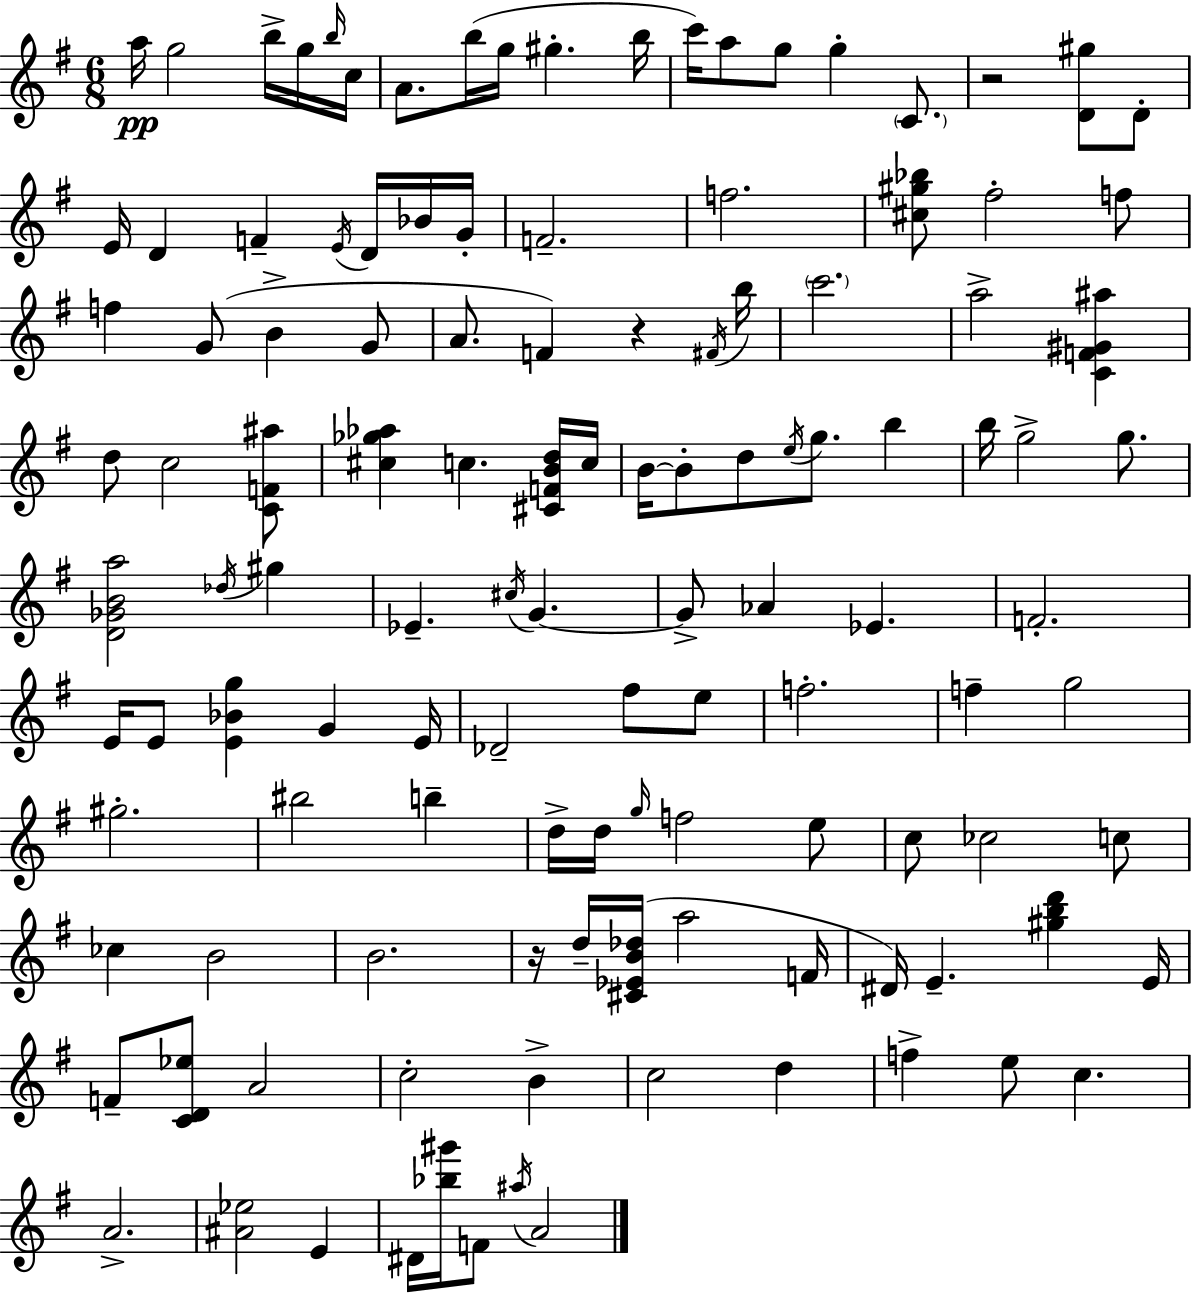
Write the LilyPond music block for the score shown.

{
  \clef treble
  \numericTimeSignature
  \time 6/8
  \key e \minor
  a''16\pp g''2 b''16-> g''16 \grace { b''16 } c''16 | a'8. b''16( g''16 gis''4.-. b''16 | c'''16) a''8 g''8 g''4-. \parenthesize c'8. | r2 <d' gis''>8 d'8-. | \break e'16 d'4 f'4-- \acciaccatura { e'16 } d'16 bes'16 g'16-. | f'2.-- | f''2. | <cis'' gis'' bes''>8 fis''2-. f''8 | \break f''4 g'8( b'4-> g'8 | a'8. f'4) r4 \acciaccatura { fis'16 } b''16 | \parenthesize c'''2. | a''2-> <c' f' gis' ais''>4 | \break d''8 c''2 <c' f' ais''>8 | <cis'' ges'' aes''>4 c''4. <cis' f' b' d''>16 c''16 | b'16~ b'8-. d''8 \acciaccatura { e''16 } g''8. b''4 | b''16 g''2-> g''8. | \break <d' ges' b' a''>2 \acciaccatura { des''16 } gis''4 | ees'4.-- \acciaccatura { cis''16 } g'4.~ | g'8-> aes'4 ees'4. | f'2.-. | \break e'16 e'8 <e' bes' g''>4 g'4 e'16 | des'2-- fis''8 e''8 | f''2.-. | f''4-- g''2 | \break gis''2.-. | bis''2 b''4-- | d''16-> d''16 \grace { g''16 } f''2 e''8 | c''8 ces''2 c''8 | \break ces''4 b'2 | b'2. | r16 d''16-- <cis' ees' b' des''>16( a''2 f'16 | dis'16) e'4.-- <gis'' b'' d'''>4 e'16 | \break f'8-- <c' d' ees''>8 a'2 | c''2-. b'4-> | c''2 d''4 | f''4-> e''8 c''4. | \break a'2.-> | <ais' ees''>2 e'4 | dis'16 <bes'' gis'''>16 f'8 \acciaccatura { ais''16 } a'2 | \bar "|."
}